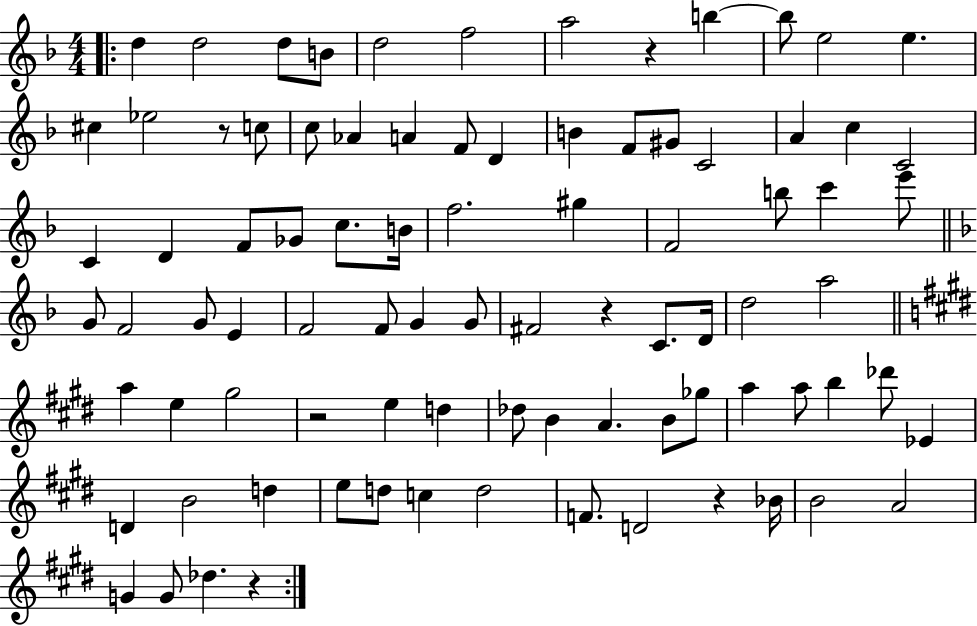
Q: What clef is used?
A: treble